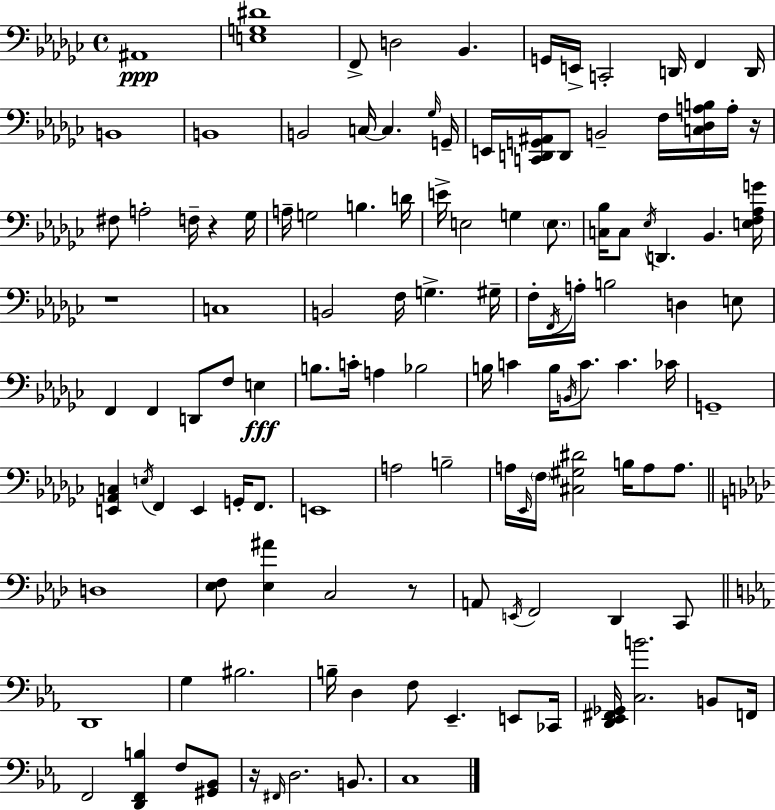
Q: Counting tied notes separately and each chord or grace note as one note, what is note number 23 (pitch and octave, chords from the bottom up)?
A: F3